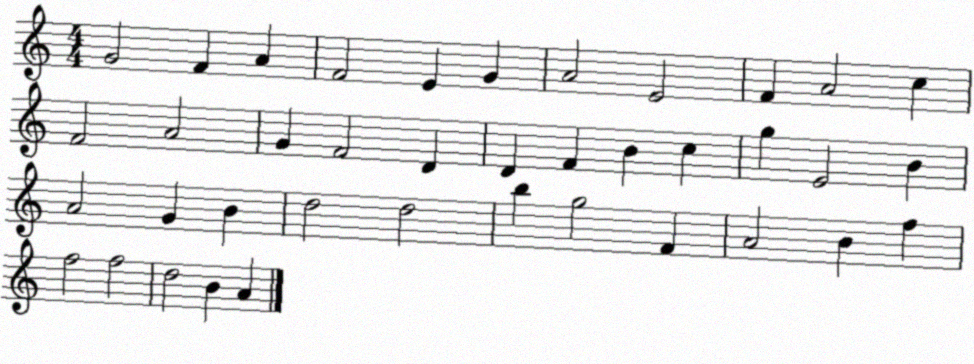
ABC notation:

X:1
T:
M:4/4
L:1/8
K:C
G4 F2 A2 | F4 E2 G2 | A4 E4 | F2 A4 c2 |
F4 A4 | G2 F4 D2 | D2 F2 B2 c2 | g2 E4 B2 |
A4 G2 B2 | d4 d4 | b2 g4 F2 | A4 B2 f2 |
f4 f4 | d4 B2 A2 |]